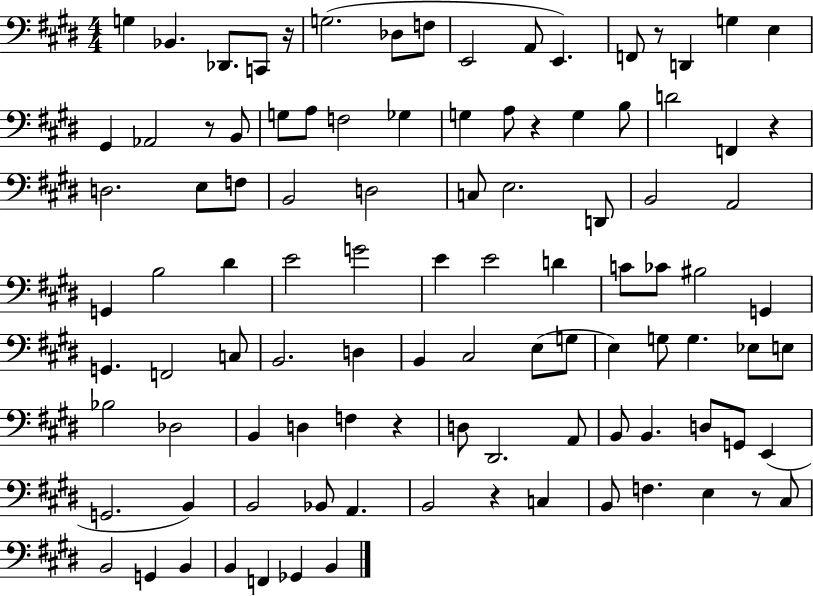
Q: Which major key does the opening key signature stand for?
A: E major